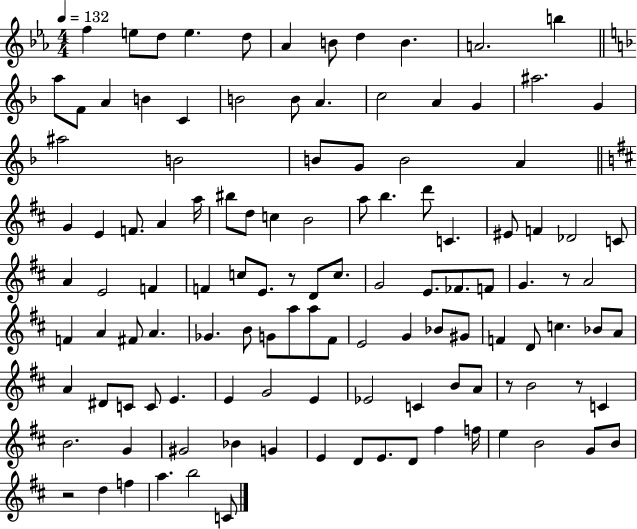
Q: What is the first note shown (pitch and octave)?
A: F5